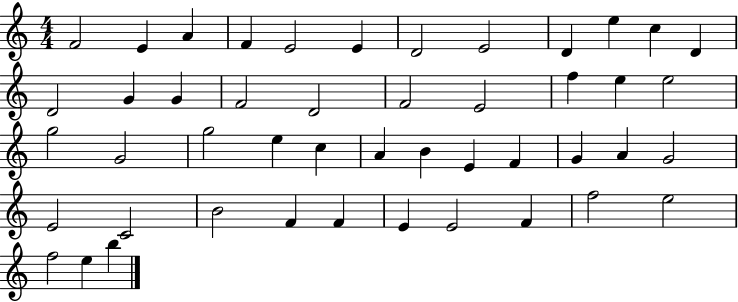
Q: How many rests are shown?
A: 0